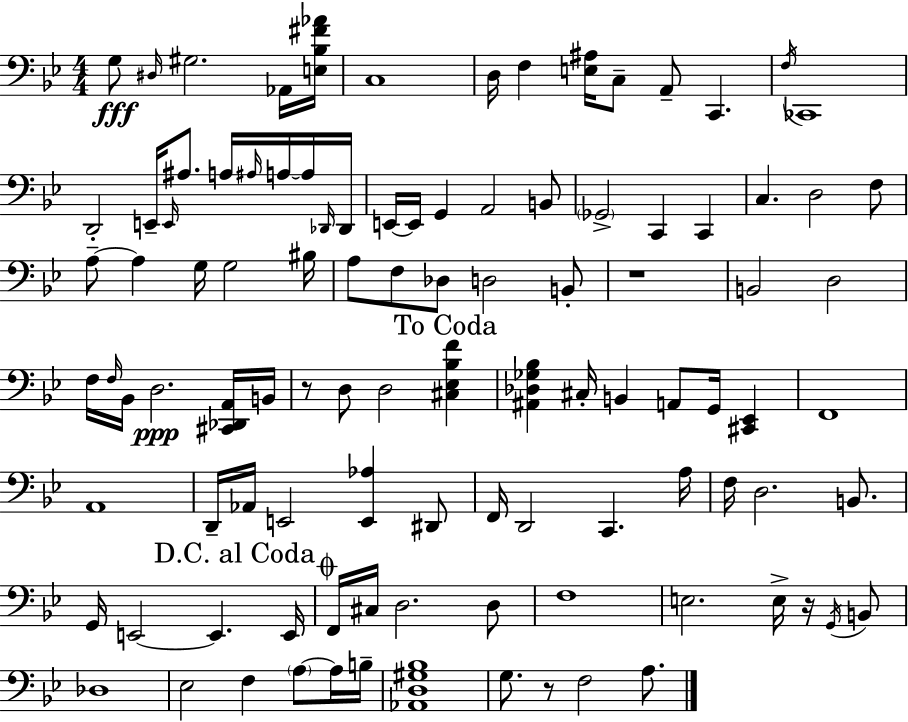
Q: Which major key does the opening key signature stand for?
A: Bb major